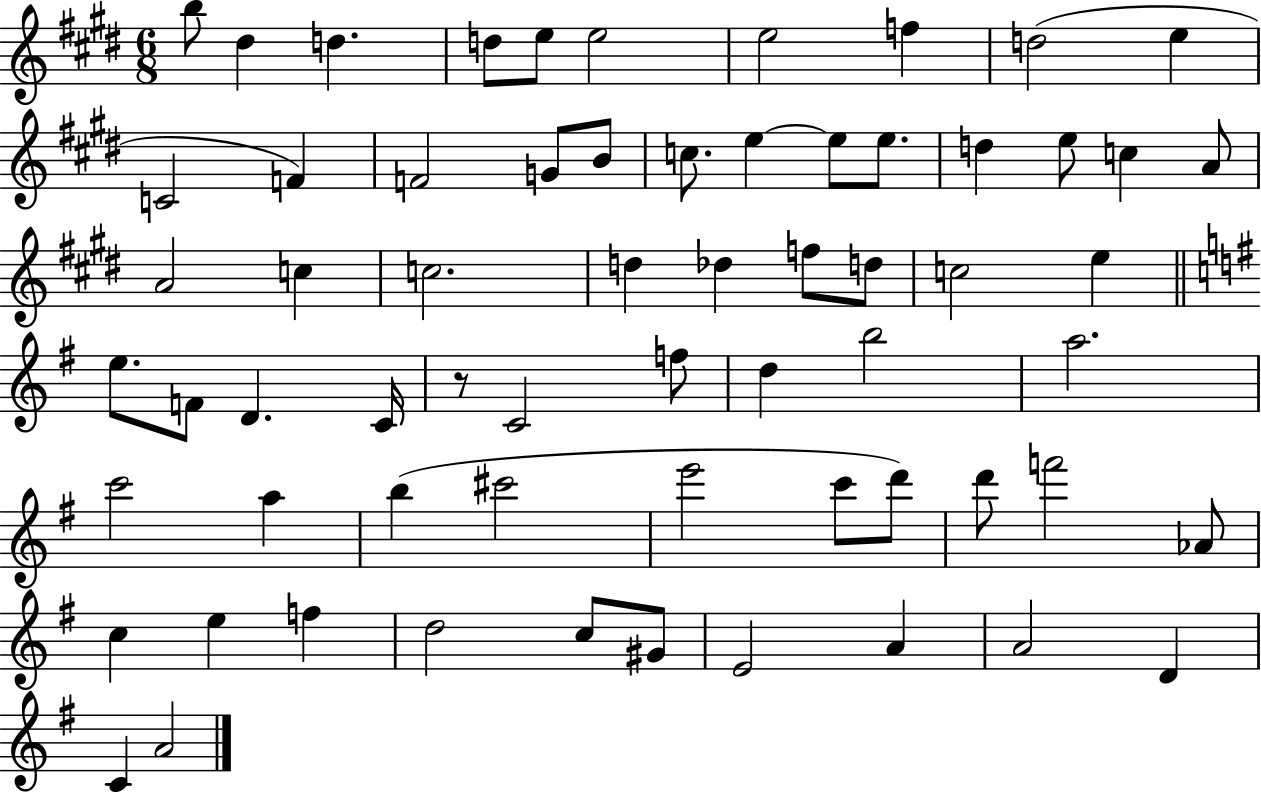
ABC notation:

X:1
T:
M:6/8
L:1/8
K:E
b d2 =d3 | =d e e4 | e4 =f2 | (=d4 e2 |
=C4 =F2) | =F4 =G B | =c3/2 e2- e e3/2 | =d2 e =c2 A |
A4 =c2 | =c6 | =d2 _d2 =f =d | =c4 e2 ||
K:G
e3/2 =F D3 C/2 | z C4 =f | d2 b4 | a6 |
c'4 a2 | (b2 ^c'4 | e'4 c' d') | d' =f'4 _A |
c2 e2 =f2 | d4 c ^G | E4 A2 | A4 D2 |
C2 A4 |]